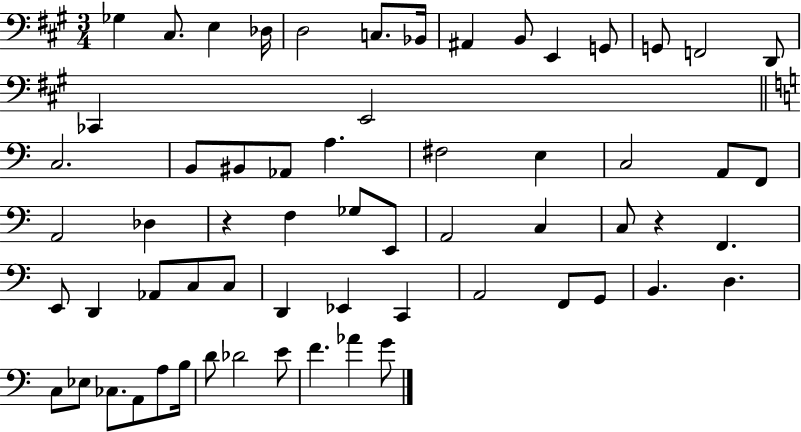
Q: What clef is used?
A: bass